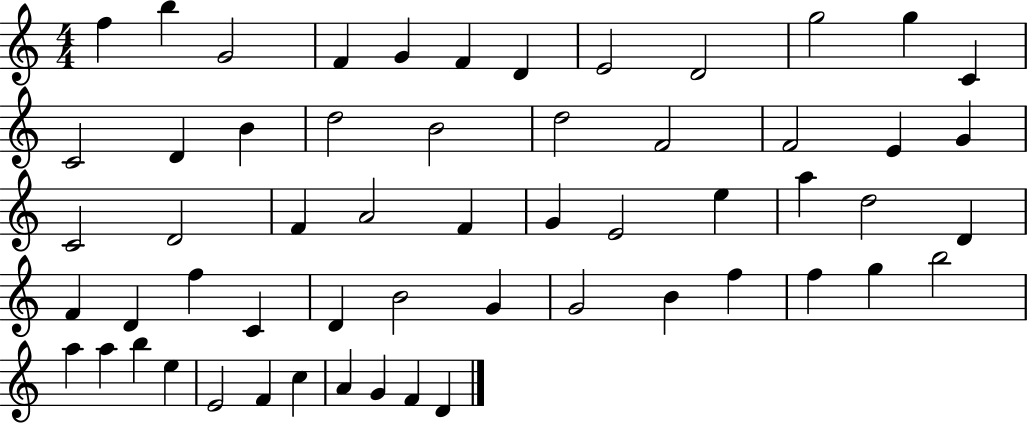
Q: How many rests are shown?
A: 0